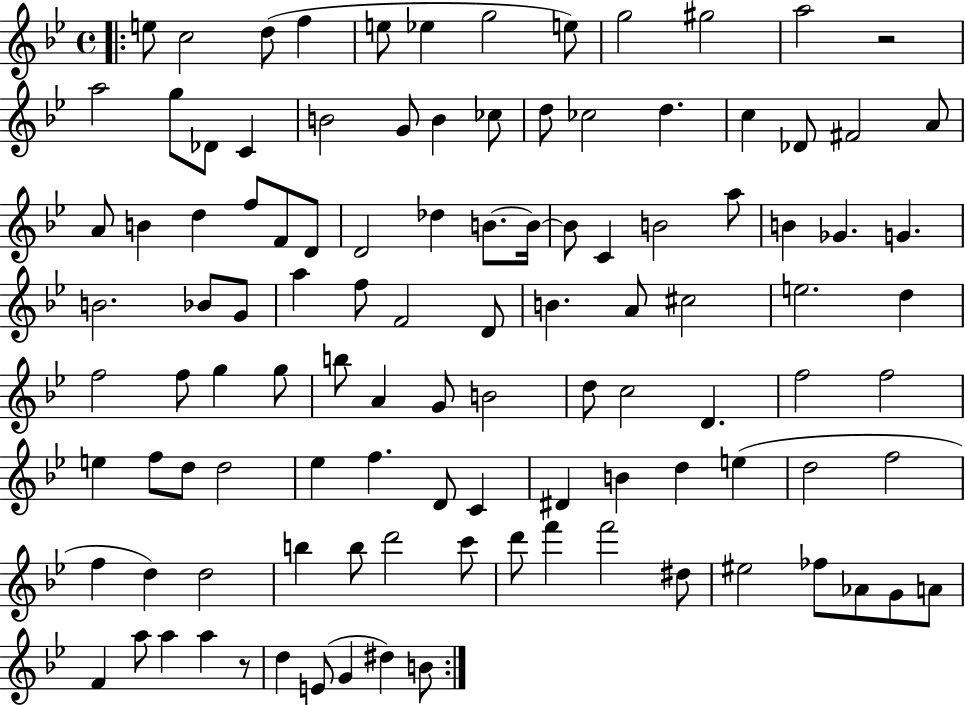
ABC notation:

X:1
T:
M:C
L:1/8
K:Bb
|: =e c4 (d f2 | =e _e2 g4 =e) | g4 ^g4 | a4 z4 |
a4 g _D C2 | =B4 G =B2 _c | d _c4 d3 | c2 _D ^F4 A |
A =B2 d2 f F D | D4 _d2 =B3/2- =B/2- | =B C2 =B4 a | =B2 _G3 =G3 |
=B6 _B G | a2 f F4 D | =B3 A ^c4 | =e6 d2 |
f4 f g2 g | =b A2 G =B4 | d c4 D3 | f4 f4 |
=e2 f d d4 | e2 f3 D C2 | ^D2 =B2 =d2 (=e2 | d4 f4 |
f2 d2) d4 | =b2 =b d'4 c' | d' f'2 f'4 ^d | ^e4 _f _A G =A |
F2 a a2 a2 z | d2 (=E G2 ^d2) =B :|